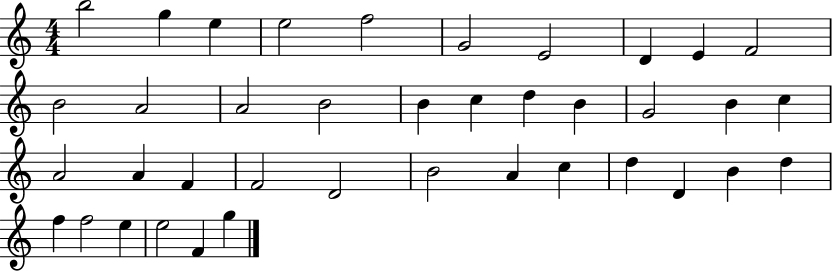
B5/h G5/q E5/q E5/h F5/h G4/h E4/h D4/q E4/q F4/h B4/h A4/h A4/h B4/h B4/q C5/q D5/q B4/q G4/h B4/q C5/q A4/h A4/q F4/q F4/h D4/h B4/h A4/q C5/q D5/q D4/q B4/q D5/q F5/q F5/h E5/q E5/h F4/q G5/q